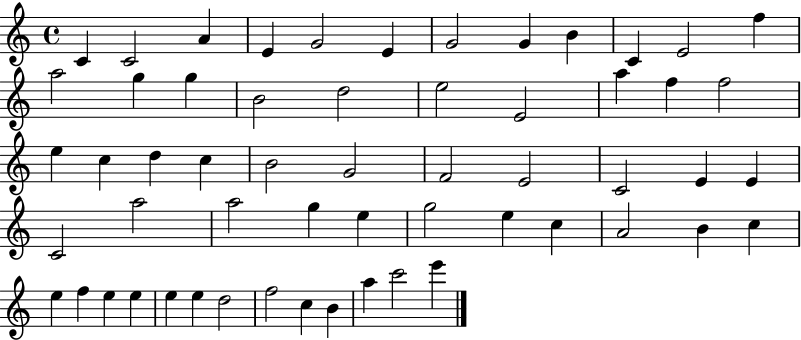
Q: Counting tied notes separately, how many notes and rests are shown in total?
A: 57